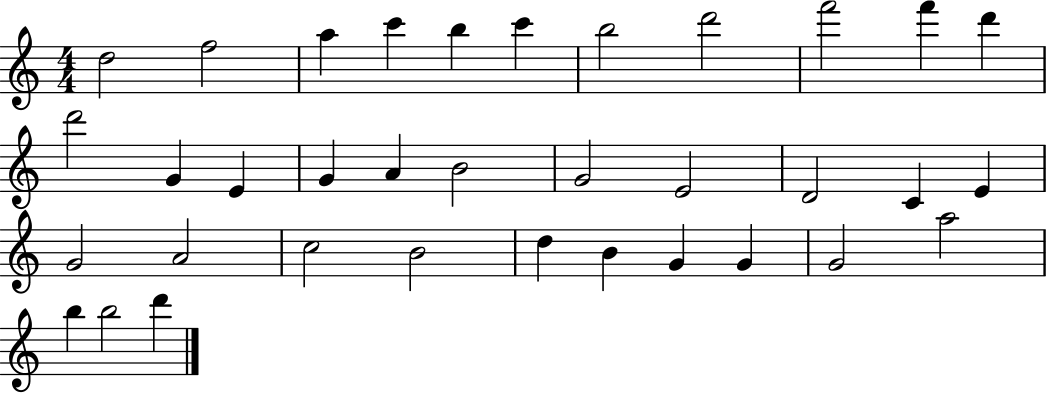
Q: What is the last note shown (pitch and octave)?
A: D6